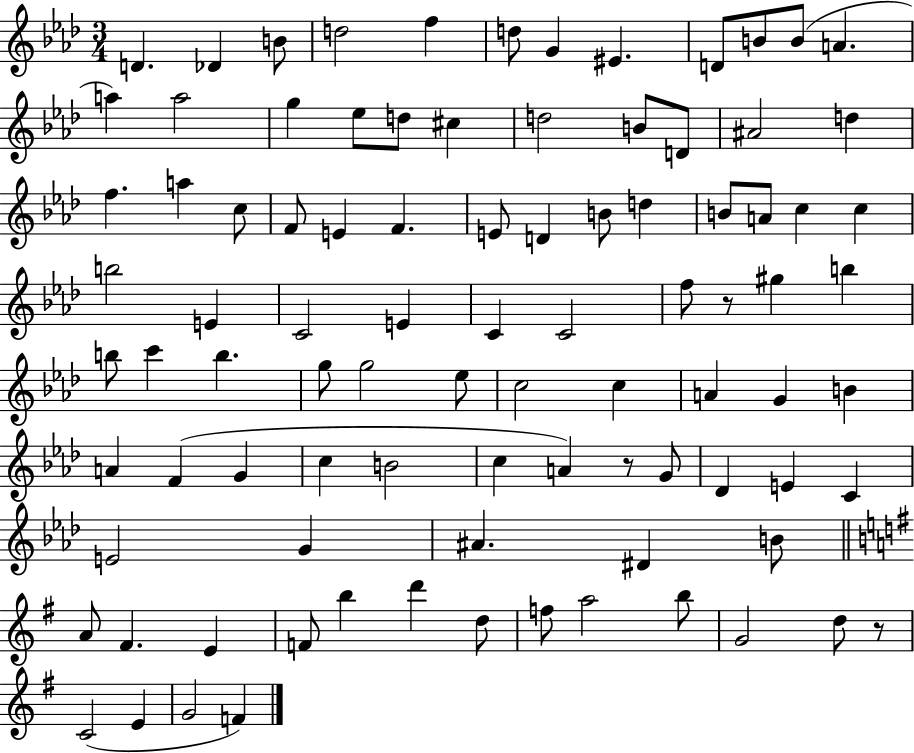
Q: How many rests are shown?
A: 3